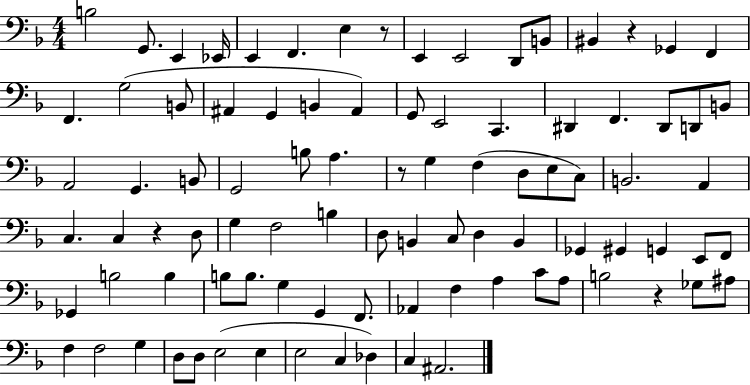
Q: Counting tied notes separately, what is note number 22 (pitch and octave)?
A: G2